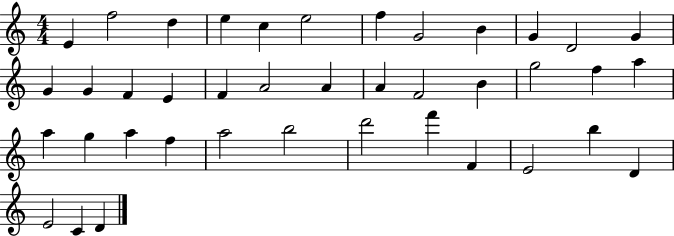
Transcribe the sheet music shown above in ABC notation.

X:1
T:
M:4/4
L:1/8
K:C
E2 f4 d2 | e2 c2 e4 | f2 G4 B2 | G2 D4 G2 |
G2 G2 F2 E2 | F2 A4 A2 | A2 F4 B2 | g4 f2 a2 |
a2 g2 a2 f2 | a4 b4 | d'4 f'2 F2 | E4 b2 D2 |
E4 C2 D2 |]